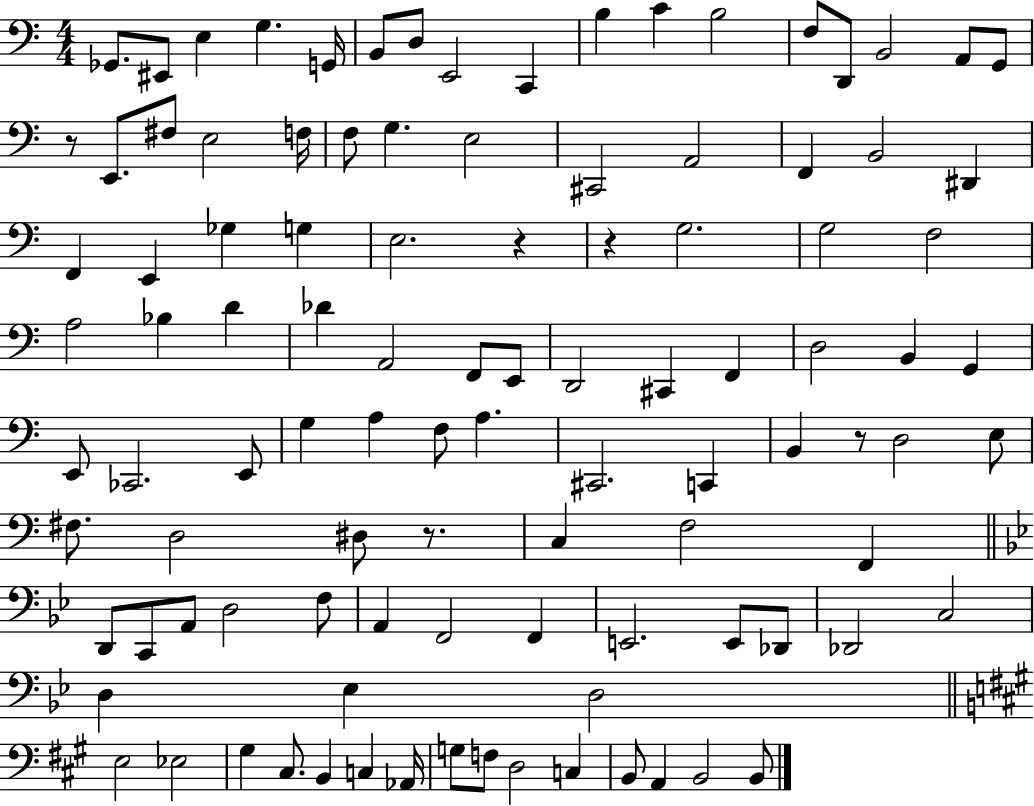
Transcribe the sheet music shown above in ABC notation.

X:1
T:
M:4/4
L:1/8
K:C clef=bass
_G,,3/2 ^E,, =E,2 =G,3 =G,,/2 | B,, D, E,,4 C,,2 | B,2 C2 B,4 | F, D,, B,,4 A,, G,, |
z E,,3/2 ^F, E,4 =F,/2 | F, G,3 E,4 | ^C,,4 A,,4 | F,,2 B,,4 ^D,,2 |
F,,2 E,,2 _G,2 =G,2 | E,6 z2 | z2 G,6 | G,4 F,4 |
A,4 _B,2 D2 | _D2 A,,4 F,, E,, | D,,4 ^C,,2 F,,2 | D,4 B,,2 G,,2 |
E,, _C,,6 E,, | G,2 A,2 F, A,3 | ^C,,6 =C,,2 | B,,2 z D,4 E, |
^F,3/2 D,4 ^D, z3/2 | C,2 F,4 F,,2 ||
K:Bb clef=bass
D,, C,, A,, D,4 F, | A,,2 F,,4 F,,2 | =E,,6 =E,, _D,, | _D,,4 C,4 |
D,2 E,2 D,4 ||
K:A clef=bass
E,4 _E,4 | G,2 C,3/2 B,,2 =C,2 _A,,/2 | =G, =F, D,4 =C,2 | B,, A,,2 B,,4 B,, |]